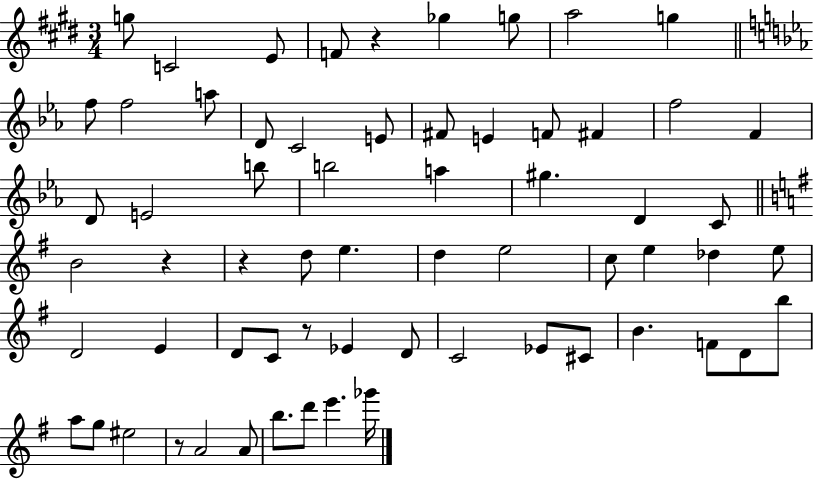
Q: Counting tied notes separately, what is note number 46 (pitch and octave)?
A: C#4